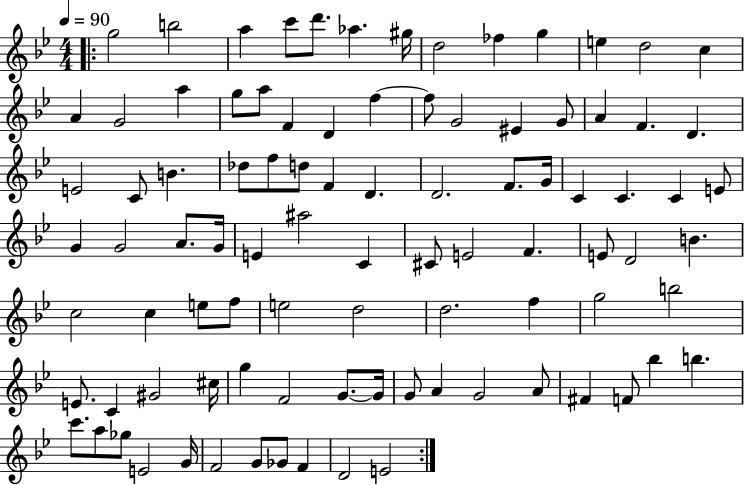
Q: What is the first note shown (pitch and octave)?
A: G5